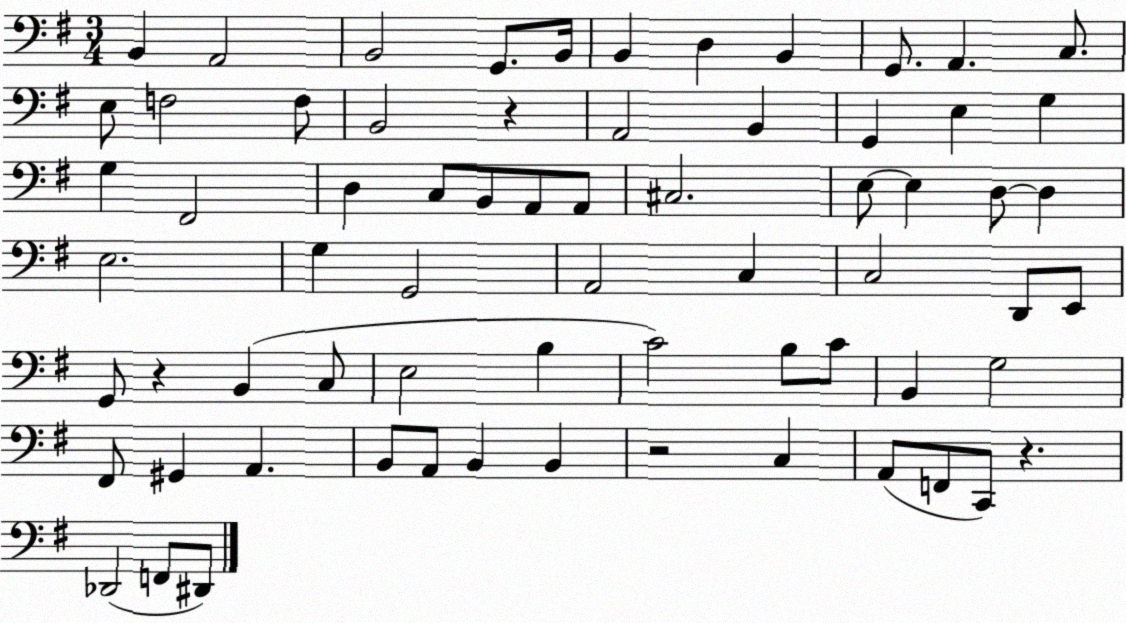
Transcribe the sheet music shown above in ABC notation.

X:1
T:
M:3/4
L:1/8
K:G clef=bass
B,,2 A,,4 | B,,4 G,,3/2 B,,/2 | B,,2 D,2 B,,2 | G,,3/2 A,,3 C,3/2 |
E, =F,4 =F, | B,,4 z2 | A,,4 B,,2 | G,,2 E,2 G,2 |
G,2 F,,4 | D,2 C, B,, A,, A,, | ^C,6 | E,- E,2 D,- D,2 |
E,6 | G,2 G,,4 | A,,4 C,2 | C,4 D,, E,, |
G,, z2 (B,,2 C, | E,4 B,2 | C4) B, C | B,,2 G,4 |
F,, ^G,,2 A,,3 | B,, A,, B,,2 B,,2 | z4 C,2 | (A,, =F,, C,,) z3 |
(_D,,4 =F,, ^D,,) |]